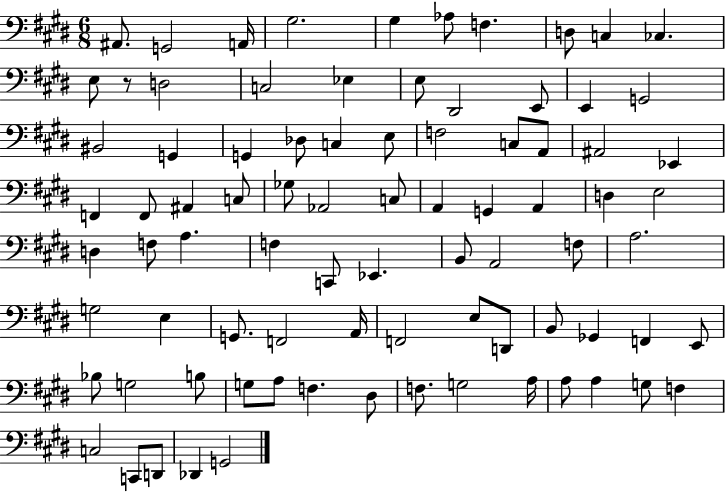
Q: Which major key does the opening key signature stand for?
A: E major